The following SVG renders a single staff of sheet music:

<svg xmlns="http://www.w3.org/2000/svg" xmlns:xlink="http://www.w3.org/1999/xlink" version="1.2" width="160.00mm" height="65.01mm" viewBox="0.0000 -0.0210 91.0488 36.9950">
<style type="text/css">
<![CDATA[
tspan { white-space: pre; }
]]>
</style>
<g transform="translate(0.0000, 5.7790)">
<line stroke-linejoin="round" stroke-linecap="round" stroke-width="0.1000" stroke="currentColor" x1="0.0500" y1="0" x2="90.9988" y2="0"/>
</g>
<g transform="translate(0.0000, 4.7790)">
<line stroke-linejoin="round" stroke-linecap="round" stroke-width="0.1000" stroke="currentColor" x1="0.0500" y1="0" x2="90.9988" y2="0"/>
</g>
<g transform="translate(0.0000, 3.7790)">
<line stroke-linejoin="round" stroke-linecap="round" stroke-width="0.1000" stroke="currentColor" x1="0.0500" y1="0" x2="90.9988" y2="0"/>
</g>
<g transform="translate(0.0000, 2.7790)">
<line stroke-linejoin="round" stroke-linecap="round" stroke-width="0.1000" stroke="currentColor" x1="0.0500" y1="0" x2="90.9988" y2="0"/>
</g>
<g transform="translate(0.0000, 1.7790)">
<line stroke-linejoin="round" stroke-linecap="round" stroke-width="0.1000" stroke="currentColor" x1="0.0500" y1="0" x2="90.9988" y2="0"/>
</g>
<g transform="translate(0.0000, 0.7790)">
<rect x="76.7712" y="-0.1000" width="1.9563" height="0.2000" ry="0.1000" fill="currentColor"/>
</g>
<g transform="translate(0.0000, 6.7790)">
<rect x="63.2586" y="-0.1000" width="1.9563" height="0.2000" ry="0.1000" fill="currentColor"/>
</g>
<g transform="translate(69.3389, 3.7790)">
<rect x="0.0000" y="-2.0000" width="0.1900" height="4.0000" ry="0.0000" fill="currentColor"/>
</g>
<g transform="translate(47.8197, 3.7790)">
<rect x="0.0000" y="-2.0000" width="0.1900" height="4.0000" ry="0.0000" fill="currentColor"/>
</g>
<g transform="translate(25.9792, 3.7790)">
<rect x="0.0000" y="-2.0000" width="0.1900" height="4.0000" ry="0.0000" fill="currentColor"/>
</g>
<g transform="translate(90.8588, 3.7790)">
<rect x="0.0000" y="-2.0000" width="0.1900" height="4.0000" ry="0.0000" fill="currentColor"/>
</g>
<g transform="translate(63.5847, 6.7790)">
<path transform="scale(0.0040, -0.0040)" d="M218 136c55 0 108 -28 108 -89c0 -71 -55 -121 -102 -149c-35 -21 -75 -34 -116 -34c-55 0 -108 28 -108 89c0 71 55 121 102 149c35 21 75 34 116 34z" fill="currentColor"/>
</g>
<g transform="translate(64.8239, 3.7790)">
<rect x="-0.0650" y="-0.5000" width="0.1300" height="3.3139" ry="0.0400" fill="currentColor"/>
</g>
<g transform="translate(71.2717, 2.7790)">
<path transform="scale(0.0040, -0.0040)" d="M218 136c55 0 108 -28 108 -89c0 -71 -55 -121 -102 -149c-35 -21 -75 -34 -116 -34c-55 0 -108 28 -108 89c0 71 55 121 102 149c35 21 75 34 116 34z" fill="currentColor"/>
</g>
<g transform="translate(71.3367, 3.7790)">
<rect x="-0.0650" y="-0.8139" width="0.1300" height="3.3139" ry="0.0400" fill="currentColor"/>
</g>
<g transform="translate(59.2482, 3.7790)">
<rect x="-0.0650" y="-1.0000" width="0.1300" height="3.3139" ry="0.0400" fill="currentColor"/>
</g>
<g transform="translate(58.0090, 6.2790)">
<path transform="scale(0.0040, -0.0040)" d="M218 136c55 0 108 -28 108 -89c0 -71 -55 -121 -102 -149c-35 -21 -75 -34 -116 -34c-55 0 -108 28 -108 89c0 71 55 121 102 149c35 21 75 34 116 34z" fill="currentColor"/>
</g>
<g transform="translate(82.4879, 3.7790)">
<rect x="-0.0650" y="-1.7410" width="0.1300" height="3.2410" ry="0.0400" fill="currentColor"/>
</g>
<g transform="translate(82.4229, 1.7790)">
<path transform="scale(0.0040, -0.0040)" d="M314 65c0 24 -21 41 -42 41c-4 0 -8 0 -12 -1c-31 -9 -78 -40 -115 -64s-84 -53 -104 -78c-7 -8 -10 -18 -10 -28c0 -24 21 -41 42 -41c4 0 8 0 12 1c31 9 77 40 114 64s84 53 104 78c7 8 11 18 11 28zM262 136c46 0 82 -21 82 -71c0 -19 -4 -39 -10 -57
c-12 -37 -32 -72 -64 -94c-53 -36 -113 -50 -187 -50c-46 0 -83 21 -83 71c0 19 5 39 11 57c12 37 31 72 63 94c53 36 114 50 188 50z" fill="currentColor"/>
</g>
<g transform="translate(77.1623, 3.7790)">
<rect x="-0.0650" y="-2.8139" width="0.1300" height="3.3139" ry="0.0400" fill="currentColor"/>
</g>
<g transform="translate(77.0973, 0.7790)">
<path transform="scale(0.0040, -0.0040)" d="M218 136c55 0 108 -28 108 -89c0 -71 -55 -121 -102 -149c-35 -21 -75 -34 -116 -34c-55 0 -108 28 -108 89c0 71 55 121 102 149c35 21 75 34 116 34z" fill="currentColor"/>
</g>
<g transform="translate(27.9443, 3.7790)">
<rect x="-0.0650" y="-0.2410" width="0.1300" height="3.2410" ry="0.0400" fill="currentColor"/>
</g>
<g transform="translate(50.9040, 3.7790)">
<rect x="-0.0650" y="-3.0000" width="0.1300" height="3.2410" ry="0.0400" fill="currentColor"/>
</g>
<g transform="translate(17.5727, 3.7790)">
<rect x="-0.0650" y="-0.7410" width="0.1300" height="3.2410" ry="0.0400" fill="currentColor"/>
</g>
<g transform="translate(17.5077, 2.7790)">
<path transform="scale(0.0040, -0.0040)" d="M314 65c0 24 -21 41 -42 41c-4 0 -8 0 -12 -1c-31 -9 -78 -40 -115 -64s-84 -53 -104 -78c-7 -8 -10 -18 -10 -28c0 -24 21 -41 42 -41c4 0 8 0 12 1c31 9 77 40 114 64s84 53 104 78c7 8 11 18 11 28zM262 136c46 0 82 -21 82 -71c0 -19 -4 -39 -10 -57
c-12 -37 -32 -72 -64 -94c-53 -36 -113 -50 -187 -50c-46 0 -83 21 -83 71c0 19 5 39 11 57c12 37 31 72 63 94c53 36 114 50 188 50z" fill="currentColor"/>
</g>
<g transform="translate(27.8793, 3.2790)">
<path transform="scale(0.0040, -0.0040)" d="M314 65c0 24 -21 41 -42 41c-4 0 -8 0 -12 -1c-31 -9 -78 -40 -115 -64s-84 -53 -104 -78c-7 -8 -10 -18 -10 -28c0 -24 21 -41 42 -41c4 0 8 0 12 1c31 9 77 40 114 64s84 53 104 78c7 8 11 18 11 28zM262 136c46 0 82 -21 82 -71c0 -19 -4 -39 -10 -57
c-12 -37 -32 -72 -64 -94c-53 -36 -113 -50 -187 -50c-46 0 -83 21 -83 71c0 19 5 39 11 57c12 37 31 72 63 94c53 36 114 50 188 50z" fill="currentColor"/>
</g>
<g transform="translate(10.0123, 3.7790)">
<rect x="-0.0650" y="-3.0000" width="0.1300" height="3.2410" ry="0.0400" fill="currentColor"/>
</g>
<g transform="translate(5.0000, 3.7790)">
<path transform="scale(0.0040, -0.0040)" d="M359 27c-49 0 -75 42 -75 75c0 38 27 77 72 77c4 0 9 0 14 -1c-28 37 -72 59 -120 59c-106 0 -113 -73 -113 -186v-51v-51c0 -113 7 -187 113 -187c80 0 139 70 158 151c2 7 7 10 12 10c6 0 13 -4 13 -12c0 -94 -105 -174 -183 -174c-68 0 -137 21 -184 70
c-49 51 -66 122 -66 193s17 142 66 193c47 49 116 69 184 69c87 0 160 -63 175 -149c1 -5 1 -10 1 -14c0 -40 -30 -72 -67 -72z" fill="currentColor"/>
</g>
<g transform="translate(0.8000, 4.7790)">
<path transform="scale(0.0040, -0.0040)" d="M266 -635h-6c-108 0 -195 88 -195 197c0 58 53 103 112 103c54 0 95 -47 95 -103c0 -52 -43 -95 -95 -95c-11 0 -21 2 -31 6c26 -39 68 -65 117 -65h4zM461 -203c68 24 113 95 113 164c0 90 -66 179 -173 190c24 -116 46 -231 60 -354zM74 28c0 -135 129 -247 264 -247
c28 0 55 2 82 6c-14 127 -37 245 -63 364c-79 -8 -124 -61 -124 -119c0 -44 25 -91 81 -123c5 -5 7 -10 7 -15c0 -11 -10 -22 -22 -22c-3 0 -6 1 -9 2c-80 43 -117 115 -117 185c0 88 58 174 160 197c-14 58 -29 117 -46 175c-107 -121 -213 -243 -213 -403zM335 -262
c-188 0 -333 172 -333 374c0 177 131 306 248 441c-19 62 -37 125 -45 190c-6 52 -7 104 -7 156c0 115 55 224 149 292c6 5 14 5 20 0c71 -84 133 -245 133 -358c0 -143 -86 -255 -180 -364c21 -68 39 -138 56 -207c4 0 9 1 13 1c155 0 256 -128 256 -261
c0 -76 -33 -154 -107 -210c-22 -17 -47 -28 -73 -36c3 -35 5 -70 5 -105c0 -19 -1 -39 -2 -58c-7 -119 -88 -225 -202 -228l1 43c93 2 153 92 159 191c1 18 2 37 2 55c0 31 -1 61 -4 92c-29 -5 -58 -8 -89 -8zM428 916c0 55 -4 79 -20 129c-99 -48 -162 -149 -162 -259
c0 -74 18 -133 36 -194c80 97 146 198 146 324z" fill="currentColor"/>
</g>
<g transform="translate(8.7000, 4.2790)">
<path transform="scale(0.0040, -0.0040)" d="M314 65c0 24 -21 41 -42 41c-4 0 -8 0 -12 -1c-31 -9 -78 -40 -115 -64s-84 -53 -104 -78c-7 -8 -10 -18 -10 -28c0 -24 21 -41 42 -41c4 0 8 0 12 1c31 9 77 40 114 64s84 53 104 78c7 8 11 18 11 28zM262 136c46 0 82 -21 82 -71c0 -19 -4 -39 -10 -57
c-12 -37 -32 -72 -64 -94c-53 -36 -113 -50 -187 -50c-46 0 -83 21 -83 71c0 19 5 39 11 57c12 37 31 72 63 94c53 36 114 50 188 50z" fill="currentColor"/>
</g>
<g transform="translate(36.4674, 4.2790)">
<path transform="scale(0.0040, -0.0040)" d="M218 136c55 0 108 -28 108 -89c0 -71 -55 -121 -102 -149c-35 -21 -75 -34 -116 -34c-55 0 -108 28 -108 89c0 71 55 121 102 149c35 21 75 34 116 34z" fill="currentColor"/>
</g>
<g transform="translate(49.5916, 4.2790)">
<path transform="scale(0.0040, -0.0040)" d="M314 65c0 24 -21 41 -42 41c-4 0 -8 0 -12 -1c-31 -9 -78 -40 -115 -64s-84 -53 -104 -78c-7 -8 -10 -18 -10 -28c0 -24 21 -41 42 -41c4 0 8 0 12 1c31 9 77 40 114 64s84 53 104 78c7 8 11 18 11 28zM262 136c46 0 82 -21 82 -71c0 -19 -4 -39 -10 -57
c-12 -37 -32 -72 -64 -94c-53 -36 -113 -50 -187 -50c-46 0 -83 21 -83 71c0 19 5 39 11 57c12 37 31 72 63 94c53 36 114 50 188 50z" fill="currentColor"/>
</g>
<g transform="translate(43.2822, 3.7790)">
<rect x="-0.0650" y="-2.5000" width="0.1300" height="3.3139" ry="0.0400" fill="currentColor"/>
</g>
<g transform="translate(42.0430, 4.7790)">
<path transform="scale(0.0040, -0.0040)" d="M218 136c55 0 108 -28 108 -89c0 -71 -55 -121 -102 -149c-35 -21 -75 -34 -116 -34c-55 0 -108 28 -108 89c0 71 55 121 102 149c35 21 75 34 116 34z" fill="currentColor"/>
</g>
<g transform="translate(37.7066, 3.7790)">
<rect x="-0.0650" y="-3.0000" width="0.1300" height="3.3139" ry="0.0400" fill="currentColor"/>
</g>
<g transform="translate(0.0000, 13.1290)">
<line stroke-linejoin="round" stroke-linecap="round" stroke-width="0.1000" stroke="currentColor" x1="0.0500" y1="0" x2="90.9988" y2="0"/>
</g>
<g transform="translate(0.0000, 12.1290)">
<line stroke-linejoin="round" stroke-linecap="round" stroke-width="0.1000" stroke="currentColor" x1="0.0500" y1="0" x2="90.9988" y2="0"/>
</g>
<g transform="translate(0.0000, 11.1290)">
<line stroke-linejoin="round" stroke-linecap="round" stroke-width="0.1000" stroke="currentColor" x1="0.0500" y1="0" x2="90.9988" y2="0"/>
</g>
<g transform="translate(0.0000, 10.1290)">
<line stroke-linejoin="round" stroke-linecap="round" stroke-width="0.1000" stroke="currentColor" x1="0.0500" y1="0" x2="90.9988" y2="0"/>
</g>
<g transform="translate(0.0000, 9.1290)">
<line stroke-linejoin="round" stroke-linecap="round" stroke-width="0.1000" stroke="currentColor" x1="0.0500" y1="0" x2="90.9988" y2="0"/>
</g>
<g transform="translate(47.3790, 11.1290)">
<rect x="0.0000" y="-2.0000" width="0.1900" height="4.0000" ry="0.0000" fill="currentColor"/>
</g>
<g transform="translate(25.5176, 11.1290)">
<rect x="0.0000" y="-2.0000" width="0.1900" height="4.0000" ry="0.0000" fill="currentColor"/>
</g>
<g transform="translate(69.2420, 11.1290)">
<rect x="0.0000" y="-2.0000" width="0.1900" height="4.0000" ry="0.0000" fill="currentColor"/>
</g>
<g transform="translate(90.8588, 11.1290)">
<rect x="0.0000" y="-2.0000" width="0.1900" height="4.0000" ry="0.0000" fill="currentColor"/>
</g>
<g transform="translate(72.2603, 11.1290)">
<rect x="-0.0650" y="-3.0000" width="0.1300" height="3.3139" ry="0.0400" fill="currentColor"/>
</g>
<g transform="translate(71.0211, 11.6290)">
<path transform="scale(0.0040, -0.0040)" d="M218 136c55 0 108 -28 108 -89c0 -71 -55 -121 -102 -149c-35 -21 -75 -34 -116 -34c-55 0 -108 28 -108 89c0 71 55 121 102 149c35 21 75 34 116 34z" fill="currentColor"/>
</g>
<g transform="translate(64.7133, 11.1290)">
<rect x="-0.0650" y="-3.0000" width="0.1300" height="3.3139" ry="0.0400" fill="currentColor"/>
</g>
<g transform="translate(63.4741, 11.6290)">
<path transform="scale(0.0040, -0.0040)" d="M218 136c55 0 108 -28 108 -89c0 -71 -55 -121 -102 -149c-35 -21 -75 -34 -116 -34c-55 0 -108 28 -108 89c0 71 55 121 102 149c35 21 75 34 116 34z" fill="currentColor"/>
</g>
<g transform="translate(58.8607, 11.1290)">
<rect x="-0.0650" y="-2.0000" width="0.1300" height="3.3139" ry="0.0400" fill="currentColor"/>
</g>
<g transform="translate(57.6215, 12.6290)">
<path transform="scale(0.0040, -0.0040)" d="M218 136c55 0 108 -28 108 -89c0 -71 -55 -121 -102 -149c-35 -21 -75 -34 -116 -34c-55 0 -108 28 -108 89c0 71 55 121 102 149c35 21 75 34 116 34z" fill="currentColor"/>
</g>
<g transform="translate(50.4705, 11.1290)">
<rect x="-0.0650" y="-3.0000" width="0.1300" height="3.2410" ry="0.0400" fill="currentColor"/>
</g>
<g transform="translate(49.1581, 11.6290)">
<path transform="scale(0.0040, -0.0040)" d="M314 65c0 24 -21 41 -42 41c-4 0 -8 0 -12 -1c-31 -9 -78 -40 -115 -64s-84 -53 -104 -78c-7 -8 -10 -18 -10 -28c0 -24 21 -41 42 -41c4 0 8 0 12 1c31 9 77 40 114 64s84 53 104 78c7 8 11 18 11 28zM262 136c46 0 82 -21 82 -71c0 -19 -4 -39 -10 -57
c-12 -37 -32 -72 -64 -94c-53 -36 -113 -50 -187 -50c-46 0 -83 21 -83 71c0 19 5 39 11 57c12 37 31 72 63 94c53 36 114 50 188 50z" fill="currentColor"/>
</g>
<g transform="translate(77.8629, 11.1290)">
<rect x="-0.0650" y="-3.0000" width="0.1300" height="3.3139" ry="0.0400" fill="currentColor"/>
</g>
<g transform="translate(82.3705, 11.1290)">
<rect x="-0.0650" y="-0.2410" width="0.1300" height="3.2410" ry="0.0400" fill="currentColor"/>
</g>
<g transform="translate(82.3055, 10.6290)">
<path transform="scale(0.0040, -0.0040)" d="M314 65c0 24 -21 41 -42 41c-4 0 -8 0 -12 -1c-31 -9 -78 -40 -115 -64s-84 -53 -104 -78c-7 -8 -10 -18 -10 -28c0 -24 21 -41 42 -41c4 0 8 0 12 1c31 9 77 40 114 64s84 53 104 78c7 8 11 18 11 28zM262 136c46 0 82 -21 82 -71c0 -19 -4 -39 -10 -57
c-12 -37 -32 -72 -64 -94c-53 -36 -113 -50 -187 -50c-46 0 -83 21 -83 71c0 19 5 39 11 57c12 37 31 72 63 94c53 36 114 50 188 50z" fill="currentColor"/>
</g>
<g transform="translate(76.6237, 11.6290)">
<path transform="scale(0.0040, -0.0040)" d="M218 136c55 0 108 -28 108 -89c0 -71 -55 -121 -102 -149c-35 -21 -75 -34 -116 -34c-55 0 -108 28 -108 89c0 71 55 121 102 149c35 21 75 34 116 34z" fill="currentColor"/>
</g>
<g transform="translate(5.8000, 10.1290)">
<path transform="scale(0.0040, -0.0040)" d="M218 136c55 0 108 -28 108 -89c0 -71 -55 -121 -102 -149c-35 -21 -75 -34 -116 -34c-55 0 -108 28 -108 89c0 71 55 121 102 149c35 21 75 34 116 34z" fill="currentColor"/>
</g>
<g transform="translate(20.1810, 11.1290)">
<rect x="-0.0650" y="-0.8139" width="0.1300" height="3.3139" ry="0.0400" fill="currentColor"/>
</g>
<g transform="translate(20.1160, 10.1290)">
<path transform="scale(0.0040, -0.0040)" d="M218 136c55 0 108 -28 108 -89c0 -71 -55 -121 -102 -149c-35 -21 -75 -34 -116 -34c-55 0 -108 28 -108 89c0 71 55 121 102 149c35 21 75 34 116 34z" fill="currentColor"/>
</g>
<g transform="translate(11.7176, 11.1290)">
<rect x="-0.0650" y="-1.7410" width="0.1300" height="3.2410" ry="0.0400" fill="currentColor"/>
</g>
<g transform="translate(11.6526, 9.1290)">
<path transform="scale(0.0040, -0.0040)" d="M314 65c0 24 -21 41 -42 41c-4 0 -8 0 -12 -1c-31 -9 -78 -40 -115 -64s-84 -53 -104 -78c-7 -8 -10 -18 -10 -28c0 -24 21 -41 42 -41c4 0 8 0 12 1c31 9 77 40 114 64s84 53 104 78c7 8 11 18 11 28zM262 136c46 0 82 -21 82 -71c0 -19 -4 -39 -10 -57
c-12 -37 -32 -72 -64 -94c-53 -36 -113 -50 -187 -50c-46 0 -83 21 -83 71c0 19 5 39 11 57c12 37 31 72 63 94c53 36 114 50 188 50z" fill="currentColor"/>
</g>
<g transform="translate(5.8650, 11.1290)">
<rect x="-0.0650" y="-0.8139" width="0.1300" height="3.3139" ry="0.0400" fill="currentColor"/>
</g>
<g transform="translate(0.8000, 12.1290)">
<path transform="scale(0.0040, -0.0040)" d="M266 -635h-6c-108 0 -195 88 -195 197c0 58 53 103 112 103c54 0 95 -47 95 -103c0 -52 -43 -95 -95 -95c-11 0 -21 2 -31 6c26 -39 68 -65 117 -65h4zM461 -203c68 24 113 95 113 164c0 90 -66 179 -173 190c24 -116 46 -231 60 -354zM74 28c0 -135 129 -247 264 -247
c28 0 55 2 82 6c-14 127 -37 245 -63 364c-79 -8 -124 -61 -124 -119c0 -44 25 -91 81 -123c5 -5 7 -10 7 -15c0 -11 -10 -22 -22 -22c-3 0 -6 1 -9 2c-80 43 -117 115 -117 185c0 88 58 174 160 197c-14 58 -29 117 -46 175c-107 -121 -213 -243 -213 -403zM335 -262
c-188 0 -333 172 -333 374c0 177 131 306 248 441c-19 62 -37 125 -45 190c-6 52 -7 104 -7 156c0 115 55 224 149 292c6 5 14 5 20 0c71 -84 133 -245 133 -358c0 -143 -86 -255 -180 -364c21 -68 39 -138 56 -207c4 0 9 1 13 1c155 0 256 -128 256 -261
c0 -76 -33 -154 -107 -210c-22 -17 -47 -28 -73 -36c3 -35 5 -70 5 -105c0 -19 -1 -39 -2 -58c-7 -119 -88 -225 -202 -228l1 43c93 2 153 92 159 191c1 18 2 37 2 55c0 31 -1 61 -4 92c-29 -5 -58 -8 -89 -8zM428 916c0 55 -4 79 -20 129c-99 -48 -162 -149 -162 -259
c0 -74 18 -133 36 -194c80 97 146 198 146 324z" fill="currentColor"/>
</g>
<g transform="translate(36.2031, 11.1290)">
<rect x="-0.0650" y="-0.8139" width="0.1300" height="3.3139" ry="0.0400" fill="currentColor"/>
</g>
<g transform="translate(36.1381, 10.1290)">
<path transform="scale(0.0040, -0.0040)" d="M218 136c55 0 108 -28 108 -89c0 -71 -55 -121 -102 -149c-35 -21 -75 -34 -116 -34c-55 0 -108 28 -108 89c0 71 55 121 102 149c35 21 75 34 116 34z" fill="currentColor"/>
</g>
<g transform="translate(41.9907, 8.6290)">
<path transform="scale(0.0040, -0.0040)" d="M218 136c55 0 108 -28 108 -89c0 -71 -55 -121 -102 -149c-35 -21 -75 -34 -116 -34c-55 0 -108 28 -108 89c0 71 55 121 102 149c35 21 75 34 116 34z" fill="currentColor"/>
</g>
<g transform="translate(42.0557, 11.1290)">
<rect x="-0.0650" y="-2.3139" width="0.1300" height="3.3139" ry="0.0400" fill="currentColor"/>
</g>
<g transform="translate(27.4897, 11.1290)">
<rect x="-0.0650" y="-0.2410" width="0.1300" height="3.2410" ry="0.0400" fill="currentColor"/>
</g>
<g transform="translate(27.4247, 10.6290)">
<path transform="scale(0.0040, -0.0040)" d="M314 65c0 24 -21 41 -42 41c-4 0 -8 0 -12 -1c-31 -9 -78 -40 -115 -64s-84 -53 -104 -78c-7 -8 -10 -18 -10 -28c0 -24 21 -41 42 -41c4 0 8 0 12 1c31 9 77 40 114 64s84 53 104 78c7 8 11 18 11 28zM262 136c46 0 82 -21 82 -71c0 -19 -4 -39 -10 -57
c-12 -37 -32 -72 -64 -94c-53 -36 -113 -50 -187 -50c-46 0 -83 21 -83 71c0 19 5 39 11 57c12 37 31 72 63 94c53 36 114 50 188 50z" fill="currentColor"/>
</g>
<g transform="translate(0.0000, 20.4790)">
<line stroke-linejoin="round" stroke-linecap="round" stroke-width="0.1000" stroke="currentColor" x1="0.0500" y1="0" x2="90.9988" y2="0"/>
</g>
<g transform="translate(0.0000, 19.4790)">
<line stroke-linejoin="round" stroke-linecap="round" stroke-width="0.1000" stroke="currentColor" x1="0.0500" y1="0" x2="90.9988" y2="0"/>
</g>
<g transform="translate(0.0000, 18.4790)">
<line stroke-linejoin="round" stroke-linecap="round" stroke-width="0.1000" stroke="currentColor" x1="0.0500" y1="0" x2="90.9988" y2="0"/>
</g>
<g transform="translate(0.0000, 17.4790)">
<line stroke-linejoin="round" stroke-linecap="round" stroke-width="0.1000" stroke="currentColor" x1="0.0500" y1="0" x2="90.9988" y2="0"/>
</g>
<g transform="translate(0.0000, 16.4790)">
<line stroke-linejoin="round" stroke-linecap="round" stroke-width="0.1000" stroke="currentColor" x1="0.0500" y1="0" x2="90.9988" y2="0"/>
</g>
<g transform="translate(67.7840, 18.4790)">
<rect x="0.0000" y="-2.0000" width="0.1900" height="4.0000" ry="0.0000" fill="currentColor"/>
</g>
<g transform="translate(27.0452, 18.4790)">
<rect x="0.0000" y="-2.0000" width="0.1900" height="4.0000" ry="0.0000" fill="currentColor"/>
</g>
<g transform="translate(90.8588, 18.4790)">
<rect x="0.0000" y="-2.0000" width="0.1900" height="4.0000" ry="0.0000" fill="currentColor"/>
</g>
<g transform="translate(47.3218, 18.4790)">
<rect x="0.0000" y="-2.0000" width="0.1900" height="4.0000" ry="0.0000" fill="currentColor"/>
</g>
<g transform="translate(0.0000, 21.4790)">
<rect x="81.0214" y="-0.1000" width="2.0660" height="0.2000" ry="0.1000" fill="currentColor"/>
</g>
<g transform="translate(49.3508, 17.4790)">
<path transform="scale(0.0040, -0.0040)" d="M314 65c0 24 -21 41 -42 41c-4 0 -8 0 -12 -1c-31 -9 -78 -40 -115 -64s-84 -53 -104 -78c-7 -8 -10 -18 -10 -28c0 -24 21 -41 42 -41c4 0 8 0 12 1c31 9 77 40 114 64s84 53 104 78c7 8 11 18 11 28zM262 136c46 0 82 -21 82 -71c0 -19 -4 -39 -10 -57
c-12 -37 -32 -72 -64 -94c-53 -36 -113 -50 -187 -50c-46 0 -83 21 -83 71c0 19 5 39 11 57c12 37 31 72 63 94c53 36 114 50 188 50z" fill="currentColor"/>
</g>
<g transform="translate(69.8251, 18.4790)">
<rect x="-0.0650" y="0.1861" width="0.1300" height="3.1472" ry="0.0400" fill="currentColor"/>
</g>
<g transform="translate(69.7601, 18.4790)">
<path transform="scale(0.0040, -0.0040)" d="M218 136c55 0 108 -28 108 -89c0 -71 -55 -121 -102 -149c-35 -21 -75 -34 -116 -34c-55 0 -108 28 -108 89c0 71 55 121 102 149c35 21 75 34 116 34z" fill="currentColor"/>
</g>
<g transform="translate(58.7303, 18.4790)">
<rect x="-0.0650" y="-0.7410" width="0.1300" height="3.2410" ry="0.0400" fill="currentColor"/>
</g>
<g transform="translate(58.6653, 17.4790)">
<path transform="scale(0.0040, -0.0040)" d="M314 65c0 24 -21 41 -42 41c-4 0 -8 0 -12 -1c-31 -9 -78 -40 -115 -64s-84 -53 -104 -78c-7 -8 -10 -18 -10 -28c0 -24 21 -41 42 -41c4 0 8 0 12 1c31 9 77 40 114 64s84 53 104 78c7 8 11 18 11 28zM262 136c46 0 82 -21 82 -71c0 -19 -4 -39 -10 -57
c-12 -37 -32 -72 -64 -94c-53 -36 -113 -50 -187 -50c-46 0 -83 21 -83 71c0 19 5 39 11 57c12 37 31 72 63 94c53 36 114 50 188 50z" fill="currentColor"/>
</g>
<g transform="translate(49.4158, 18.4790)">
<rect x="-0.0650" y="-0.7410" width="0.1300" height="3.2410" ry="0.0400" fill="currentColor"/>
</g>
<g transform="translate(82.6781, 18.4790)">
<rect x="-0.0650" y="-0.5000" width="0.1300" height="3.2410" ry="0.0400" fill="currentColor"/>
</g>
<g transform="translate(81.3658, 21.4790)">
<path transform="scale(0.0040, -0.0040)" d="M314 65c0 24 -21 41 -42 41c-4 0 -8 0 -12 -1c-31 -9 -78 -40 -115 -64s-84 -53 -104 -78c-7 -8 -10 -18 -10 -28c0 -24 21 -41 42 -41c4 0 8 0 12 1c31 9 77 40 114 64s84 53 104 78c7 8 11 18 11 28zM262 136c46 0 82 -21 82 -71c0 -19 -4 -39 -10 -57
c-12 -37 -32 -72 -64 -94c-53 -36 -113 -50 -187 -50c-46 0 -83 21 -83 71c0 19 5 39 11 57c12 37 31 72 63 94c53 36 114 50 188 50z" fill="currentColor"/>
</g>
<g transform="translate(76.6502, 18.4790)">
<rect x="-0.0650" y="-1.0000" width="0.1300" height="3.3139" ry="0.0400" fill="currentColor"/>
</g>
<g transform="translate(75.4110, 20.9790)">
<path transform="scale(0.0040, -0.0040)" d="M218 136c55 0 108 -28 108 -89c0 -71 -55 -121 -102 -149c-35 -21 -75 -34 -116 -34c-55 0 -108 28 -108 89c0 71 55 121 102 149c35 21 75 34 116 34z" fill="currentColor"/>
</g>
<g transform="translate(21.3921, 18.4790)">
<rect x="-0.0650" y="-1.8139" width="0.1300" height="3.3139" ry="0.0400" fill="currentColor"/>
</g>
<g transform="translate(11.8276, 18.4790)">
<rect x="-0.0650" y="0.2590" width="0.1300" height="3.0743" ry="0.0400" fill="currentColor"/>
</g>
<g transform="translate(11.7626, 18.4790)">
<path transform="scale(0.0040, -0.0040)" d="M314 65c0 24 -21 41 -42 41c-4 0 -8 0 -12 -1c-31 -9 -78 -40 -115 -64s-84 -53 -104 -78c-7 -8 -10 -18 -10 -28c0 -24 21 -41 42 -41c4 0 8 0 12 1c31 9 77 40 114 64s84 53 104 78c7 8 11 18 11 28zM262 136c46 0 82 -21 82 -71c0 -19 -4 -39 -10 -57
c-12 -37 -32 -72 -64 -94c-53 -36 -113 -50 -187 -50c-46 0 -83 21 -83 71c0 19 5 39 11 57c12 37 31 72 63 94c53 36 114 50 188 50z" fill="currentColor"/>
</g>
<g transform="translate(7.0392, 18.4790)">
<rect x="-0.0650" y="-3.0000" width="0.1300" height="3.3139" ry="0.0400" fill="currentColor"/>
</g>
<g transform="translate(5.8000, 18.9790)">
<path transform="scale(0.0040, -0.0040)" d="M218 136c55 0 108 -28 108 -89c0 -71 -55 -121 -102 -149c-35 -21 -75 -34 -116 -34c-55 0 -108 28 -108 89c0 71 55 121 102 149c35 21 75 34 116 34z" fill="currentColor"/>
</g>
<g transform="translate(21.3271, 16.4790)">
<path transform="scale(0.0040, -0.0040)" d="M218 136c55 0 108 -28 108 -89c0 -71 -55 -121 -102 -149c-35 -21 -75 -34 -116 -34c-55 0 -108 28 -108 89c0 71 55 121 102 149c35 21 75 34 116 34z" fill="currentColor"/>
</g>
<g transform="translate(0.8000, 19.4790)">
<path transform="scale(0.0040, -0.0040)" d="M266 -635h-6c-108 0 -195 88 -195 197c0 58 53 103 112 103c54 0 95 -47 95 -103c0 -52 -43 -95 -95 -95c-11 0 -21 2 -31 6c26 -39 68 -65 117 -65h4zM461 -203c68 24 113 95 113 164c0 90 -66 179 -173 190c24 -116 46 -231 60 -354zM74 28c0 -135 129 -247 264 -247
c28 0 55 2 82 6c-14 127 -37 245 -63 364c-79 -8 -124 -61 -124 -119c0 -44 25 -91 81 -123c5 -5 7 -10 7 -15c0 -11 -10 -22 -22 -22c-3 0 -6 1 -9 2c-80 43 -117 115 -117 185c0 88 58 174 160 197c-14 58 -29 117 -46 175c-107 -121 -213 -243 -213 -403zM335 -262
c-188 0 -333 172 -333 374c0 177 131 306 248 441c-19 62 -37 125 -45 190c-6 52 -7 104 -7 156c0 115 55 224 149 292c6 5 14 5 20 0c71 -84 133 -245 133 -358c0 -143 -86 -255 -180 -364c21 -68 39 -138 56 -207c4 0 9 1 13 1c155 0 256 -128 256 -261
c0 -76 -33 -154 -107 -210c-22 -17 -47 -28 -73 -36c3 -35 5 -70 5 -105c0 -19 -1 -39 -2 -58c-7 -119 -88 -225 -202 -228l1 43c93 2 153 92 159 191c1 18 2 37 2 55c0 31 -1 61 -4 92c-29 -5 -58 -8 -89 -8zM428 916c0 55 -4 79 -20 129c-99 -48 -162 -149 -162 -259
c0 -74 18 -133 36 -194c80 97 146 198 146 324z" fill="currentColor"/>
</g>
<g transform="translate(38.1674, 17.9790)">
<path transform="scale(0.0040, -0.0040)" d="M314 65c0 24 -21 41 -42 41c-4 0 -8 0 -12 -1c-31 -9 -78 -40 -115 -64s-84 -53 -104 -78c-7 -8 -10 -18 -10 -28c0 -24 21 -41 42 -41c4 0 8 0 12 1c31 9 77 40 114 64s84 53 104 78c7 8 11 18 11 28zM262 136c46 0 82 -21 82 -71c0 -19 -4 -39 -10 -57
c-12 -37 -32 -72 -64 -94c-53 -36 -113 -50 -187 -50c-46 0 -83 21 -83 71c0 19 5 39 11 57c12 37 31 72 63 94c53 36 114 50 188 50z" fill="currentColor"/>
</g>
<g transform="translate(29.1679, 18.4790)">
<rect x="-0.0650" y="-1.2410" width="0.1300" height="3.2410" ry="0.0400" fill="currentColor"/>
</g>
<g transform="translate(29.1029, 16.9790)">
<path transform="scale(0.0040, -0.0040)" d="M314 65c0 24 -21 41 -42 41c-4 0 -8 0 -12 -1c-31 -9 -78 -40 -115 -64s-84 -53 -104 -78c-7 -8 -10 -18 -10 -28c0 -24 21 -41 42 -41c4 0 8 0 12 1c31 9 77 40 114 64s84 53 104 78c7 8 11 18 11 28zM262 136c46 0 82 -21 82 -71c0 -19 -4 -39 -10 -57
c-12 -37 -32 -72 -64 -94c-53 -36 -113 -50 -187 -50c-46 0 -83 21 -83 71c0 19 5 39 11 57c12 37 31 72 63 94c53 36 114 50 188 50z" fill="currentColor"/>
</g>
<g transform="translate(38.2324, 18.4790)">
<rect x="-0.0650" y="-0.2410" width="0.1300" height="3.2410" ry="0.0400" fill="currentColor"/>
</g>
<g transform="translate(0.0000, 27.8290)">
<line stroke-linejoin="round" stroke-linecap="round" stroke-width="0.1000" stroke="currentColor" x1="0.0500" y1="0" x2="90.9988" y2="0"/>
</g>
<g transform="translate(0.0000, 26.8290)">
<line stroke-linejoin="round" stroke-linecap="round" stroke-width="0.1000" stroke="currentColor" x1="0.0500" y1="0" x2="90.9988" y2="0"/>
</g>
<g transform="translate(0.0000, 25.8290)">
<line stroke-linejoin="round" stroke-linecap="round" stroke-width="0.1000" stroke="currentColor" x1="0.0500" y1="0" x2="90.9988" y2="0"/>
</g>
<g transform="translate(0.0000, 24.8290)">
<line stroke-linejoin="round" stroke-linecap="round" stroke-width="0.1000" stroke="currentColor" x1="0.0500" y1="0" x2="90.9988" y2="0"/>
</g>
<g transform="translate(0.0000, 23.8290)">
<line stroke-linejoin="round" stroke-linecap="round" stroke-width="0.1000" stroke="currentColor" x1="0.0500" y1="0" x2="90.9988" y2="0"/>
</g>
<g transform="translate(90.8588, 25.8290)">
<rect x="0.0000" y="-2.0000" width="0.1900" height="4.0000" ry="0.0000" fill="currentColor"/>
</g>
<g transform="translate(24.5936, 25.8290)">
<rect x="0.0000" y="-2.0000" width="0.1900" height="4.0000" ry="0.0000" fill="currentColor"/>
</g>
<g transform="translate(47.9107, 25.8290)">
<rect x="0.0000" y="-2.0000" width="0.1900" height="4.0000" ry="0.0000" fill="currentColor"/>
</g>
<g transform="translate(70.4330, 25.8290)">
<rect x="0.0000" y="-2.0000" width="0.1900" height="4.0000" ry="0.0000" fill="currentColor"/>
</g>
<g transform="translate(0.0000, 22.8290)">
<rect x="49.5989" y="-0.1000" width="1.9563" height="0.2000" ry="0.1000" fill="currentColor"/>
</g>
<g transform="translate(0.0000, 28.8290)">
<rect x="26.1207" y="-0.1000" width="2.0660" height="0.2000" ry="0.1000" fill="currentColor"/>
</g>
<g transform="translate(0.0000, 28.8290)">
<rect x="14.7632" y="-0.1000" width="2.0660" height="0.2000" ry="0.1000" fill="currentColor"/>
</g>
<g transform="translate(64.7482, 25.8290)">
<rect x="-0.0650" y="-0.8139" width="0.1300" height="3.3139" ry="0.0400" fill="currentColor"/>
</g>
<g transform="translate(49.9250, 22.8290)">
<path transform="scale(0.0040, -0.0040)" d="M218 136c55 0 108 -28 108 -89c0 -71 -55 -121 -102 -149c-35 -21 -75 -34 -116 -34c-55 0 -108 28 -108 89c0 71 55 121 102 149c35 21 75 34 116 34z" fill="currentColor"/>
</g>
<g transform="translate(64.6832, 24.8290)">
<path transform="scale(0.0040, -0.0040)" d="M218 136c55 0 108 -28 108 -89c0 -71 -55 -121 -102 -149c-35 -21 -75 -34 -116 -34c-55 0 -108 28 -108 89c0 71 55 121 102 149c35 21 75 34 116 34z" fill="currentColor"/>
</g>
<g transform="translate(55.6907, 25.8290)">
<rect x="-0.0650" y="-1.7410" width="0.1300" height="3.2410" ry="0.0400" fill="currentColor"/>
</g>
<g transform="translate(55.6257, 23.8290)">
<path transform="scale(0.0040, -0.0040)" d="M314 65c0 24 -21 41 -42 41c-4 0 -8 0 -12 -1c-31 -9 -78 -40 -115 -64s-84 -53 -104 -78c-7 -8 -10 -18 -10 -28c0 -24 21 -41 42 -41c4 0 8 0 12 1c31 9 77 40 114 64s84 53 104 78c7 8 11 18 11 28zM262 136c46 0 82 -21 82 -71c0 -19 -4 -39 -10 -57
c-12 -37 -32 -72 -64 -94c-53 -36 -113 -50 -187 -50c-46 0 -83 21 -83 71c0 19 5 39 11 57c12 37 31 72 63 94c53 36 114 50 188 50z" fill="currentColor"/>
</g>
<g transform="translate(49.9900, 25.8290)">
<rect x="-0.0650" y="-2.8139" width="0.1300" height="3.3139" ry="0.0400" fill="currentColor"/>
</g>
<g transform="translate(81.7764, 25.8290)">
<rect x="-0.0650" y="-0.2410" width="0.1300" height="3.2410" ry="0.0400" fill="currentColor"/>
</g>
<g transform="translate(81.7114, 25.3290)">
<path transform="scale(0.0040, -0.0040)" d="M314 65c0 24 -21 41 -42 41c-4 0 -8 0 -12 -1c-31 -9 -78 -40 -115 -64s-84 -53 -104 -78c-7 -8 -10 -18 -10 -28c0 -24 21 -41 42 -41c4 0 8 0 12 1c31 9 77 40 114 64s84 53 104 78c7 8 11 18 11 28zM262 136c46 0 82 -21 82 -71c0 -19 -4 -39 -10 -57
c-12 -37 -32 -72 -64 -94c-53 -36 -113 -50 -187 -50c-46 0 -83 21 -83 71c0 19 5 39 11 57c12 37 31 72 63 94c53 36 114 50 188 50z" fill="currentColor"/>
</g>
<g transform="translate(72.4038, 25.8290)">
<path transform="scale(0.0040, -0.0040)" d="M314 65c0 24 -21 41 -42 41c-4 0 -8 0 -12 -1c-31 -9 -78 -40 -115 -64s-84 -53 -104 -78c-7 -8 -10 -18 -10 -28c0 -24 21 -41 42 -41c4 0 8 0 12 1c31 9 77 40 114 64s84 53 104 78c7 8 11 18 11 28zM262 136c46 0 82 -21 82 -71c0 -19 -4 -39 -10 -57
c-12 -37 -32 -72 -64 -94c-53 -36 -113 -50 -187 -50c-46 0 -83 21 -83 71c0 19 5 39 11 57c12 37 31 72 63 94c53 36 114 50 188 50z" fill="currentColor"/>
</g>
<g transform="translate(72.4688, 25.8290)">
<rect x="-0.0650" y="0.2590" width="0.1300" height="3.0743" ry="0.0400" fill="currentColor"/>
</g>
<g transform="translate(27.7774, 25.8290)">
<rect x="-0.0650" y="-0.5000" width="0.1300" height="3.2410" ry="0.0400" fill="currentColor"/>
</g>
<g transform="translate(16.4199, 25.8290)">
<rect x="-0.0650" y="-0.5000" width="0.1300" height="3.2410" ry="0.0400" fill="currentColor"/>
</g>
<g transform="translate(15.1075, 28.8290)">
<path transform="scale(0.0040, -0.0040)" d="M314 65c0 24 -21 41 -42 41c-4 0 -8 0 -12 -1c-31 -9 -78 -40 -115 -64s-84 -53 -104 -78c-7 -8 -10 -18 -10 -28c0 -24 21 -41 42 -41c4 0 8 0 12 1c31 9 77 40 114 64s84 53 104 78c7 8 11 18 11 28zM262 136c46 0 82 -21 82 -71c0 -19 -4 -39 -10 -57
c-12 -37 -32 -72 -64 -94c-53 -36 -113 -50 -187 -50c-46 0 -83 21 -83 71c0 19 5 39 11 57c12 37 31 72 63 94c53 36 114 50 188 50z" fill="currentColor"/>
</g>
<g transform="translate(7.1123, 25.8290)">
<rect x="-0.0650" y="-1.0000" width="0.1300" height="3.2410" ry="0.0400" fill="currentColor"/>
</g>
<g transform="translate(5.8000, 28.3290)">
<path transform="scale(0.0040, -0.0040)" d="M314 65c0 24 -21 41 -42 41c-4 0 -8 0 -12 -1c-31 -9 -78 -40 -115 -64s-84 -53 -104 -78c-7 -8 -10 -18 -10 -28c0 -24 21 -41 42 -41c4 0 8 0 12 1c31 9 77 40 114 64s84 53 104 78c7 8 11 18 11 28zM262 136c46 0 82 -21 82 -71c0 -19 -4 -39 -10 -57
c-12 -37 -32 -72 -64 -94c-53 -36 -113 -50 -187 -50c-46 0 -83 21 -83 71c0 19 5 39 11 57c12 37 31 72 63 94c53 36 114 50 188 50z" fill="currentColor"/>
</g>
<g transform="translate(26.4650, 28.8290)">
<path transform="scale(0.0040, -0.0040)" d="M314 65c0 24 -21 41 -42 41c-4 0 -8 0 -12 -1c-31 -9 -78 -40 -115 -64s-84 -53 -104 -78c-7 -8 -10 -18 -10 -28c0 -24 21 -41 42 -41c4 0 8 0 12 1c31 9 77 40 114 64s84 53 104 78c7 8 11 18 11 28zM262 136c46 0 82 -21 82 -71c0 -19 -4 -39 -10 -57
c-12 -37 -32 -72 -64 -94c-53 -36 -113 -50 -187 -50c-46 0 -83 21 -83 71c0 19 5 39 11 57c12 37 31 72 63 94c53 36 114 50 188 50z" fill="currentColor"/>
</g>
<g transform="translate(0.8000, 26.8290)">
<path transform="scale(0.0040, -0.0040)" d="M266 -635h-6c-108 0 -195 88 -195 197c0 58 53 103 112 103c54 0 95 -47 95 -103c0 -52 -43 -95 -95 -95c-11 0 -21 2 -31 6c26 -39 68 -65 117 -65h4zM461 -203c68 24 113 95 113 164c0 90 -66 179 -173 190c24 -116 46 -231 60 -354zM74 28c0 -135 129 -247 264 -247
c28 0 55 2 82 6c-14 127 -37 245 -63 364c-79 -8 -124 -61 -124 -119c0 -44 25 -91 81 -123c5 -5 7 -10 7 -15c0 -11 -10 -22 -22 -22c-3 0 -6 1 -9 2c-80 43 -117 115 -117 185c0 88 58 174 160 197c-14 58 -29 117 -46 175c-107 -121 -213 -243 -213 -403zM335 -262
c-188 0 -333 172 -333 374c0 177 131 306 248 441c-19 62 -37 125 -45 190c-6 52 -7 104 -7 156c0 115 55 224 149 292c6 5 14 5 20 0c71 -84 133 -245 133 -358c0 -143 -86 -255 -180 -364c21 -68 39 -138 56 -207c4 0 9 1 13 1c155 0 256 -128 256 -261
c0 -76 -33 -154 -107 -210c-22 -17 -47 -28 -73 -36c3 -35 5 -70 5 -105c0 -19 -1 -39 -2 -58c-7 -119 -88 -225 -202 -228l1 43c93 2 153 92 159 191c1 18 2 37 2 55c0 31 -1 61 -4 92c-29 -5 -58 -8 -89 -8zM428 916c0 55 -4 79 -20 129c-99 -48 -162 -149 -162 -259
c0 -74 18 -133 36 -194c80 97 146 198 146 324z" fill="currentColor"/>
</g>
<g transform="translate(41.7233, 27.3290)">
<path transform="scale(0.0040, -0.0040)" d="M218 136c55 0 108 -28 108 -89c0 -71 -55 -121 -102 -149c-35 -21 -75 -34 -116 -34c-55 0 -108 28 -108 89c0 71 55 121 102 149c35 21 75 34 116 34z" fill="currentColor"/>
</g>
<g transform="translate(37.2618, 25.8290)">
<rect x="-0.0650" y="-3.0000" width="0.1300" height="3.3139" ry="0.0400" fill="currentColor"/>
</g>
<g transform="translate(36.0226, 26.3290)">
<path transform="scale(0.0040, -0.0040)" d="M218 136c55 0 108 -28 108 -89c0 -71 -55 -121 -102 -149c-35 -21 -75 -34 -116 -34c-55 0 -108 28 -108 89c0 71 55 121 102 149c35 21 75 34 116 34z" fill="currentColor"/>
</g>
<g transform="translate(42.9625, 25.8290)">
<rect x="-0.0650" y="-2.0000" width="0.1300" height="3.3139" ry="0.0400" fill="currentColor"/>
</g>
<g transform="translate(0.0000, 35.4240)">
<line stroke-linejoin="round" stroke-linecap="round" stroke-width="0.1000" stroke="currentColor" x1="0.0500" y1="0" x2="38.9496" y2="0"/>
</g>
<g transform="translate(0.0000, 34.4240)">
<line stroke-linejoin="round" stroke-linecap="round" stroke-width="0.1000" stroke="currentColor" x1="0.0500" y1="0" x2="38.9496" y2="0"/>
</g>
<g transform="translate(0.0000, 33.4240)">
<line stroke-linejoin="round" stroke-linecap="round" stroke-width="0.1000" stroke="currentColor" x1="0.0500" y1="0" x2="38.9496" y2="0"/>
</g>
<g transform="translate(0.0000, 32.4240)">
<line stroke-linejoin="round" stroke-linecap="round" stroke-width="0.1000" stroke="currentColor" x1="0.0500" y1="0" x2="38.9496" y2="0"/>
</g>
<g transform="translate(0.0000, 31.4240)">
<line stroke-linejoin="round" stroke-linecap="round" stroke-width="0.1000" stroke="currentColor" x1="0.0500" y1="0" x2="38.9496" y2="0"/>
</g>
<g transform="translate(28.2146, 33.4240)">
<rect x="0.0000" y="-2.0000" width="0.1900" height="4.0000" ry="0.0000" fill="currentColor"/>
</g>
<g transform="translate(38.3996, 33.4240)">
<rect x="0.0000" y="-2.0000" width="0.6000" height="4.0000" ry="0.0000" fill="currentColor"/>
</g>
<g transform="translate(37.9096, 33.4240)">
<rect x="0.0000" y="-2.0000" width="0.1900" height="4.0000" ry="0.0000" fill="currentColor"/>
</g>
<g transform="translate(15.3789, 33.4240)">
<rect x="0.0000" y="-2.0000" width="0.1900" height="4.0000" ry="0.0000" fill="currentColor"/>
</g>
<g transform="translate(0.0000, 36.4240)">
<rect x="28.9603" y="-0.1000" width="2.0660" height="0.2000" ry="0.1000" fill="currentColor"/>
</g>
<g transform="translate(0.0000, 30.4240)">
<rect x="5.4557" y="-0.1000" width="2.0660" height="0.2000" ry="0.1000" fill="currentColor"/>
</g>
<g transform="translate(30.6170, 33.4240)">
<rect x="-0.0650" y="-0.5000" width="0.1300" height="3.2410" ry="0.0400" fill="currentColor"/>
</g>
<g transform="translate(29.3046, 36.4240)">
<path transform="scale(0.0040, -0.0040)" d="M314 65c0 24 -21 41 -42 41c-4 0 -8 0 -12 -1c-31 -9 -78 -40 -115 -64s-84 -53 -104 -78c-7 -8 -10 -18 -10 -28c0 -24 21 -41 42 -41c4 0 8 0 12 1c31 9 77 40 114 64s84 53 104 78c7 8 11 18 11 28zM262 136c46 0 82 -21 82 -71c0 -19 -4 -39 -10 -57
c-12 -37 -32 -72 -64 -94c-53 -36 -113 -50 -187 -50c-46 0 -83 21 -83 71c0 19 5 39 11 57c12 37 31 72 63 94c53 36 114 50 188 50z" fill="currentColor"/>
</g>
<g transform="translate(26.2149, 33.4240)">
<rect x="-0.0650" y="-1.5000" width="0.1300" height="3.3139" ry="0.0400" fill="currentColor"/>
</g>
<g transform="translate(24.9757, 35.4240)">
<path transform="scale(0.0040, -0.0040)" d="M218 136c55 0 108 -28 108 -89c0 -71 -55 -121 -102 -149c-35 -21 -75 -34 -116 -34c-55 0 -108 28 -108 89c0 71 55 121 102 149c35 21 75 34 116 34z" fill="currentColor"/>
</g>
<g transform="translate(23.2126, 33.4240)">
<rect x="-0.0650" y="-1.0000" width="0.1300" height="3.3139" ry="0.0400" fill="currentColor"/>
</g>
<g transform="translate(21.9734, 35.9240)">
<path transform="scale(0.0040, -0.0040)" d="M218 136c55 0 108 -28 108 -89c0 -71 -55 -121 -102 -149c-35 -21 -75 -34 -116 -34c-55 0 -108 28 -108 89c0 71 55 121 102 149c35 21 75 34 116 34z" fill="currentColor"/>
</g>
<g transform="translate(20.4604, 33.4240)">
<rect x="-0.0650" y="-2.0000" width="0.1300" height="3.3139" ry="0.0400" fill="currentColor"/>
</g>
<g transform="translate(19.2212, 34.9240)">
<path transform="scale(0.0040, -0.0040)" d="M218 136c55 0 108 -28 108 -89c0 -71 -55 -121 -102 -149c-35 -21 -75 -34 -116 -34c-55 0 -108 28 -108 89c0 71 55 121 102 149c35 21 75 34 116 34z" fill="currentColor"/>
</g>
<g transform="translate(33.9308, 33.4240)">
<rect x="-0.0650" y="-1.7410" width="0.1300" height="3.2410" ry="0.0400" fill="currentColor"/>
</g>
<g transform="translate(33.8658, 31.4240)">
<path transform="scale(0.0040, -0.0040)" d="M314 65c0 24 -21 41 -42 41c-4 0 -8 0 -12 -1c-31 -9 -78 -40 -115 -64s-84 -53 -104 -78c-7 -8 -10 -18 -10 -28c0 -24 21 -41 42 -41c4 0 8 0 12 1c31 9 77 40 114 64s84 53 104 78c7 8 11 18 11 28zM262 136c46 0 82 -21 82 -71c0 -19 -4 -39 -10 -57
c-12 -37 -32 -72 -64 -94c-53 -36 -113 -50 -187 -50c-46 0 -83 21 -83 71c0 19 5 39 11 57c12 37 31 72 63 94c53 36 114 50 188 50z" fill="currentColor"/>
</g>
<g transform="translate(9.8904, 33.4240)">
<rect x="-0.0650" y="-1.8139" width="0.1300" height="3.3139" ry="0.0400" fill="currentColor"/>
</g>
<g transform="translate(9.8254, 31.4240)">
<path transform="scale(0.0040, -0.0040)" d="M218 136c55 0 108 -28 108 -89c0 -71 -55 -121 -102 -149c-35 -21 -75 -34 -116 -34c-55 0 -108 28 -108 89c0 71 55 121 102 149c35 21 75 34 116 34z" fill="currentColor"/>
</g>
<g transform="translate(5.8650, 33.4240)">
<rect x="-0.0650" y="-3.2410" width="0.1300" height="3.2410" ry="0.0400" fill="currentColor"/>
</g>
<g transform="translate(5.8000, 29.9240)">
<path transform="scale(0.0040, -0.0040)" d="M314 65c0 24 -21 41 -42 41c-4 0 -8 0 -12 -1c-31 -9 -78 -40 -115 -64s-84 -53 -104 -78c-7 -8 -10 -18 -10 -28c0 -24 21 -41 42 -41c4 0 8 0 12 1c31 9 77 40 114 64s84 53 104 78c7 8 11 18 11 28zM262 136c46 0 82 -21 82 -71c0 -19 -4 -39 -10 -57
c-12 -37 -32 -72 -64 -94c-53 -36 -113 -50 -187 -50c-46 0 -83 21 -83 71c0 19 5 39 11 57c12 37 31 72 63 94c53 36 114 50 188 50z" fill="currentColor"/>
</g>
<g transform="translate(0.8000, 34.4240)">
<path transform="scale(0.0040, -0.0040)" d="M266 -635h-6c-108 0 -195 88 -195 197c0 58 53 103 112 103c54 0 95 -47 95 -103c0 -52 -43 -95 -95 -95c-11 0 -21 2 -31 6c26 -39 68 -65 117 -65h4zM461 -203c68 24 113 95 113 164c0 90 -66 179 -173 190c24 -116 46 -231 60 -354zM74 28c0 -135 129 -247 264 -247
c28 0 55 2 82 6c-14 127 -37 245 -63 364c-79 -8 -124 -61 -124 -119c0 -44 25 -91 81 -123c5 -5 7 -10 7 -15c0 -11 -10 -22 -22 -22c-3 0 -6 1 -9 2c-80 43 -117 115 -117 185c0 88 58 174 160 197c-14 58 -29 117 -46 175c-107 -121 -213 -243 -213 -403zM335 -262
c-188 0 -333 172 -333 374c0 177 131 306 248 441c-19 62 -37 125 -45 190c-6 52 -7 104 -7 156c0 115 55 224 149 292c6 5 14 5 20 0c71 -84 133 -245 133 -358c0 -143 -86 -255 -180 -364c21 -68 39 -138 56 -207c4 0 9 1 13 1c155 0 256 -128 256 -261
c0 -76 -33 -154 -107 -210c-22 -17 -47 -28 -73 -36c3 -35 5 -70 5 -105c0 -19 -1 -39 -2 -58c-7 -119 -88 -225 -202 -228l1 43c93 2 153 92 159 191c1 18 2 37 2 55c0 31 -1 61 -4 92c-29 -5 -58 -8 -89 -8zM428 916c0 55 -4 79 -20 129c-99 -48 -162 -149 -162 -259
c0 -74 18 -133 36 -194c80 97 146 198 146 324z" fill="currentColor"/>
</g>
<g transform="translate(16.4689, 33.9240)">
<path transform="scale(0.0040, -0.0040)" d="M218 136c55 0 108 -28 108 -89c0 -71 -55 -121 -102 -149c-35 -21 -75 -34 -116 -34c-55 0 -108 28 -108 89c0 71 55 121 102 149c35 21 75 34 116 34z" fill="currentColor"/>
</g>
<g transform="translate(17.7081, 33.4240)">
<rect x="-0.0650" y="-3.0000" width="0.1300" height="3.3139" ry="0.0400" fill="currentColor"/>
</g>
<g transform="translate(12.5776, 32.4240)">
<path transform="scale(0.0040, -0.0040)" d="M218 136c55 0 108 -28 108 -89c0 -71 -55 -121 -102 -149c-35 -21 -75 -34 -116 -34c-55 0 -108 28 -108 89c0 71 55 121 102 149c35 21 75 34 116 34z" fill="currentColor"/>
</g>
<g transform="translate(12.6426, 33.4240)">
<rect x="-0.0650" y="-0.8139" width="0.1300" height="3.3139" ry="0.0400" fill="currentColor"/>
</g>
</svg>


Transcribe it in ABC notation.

X:1
T:
M:C
L:1/8
K:C
A4 d4 | c4 A2 G2 | A4 D2 C2 | d2 a2 f4 |
d2 f4 d2 | c4 d2 g2 | A4 F2 A2 | A2 A2 c4 |
A2 B4 f2 | e4 c4 | d4 d4 | B2 D2 C4 |
D4 C4 | C4 A2 F2 | a2 f4 d2 | B4 c4 |
b4 f2 d2 | A2 F2 D2 E2 | C4 f4 |]